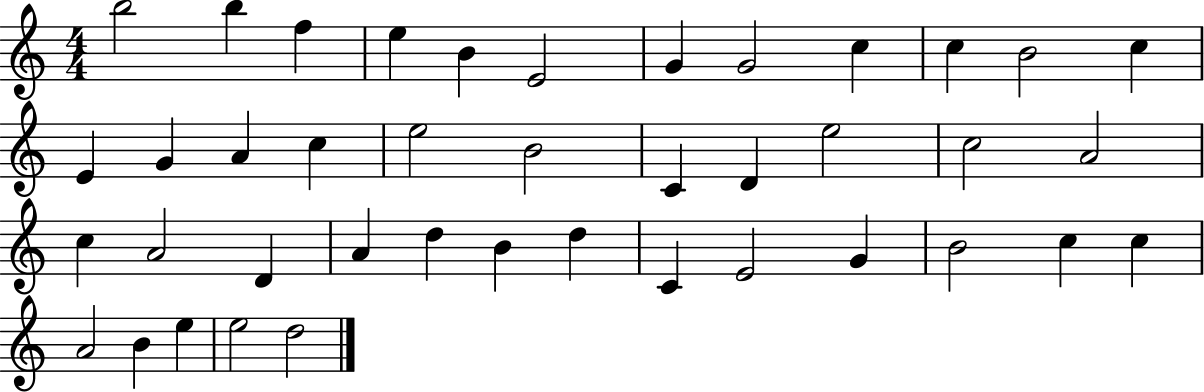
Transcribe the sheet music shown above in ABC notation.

X:1
T:
M:4/4
L:1/8
K:C
b4 b2 f2 | e2 B2 E4 | G2 G4 c2 | c2 B4 c2 |
E2 G2 A2 c2 | e4 B4 | C2 D2 e4 | c4 A4 |
c2 A4 D2 | A2 d2 B2 d2 | C2 E4 G2 | B4 c2 c2 |
A4 B2 e2 | e4 d4 |]